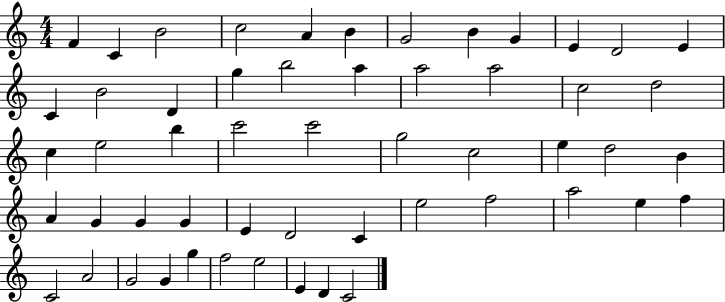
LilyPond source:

{
  \clef treble
  \numericTimeSignature
  \time 4/4
  \key c \major
  f'4 c'4 b'2 | c''2 a'4 b'4 | g'2 b'4 g'4 | e'4 d'2 e'4 | \break c'4 b'2 d'4 | g''4 b''2 a''4 | a''2 a''2 | c''2 d''2 | \break c''4 e''2 b''4 | c'''2 c'''2 | g''2 c''2 | e''4 d''2 b'4 | \break a'4 g'4 g'4 g'4 | e'4 d'2 c'4 | e''2 f''2 | a''2 e''4 f''4 | \break c'2 a'2 | g'2 g'4 g''4 | f''2 e''2 | e'4 d'4 c'2 | \break \bar "|."
}